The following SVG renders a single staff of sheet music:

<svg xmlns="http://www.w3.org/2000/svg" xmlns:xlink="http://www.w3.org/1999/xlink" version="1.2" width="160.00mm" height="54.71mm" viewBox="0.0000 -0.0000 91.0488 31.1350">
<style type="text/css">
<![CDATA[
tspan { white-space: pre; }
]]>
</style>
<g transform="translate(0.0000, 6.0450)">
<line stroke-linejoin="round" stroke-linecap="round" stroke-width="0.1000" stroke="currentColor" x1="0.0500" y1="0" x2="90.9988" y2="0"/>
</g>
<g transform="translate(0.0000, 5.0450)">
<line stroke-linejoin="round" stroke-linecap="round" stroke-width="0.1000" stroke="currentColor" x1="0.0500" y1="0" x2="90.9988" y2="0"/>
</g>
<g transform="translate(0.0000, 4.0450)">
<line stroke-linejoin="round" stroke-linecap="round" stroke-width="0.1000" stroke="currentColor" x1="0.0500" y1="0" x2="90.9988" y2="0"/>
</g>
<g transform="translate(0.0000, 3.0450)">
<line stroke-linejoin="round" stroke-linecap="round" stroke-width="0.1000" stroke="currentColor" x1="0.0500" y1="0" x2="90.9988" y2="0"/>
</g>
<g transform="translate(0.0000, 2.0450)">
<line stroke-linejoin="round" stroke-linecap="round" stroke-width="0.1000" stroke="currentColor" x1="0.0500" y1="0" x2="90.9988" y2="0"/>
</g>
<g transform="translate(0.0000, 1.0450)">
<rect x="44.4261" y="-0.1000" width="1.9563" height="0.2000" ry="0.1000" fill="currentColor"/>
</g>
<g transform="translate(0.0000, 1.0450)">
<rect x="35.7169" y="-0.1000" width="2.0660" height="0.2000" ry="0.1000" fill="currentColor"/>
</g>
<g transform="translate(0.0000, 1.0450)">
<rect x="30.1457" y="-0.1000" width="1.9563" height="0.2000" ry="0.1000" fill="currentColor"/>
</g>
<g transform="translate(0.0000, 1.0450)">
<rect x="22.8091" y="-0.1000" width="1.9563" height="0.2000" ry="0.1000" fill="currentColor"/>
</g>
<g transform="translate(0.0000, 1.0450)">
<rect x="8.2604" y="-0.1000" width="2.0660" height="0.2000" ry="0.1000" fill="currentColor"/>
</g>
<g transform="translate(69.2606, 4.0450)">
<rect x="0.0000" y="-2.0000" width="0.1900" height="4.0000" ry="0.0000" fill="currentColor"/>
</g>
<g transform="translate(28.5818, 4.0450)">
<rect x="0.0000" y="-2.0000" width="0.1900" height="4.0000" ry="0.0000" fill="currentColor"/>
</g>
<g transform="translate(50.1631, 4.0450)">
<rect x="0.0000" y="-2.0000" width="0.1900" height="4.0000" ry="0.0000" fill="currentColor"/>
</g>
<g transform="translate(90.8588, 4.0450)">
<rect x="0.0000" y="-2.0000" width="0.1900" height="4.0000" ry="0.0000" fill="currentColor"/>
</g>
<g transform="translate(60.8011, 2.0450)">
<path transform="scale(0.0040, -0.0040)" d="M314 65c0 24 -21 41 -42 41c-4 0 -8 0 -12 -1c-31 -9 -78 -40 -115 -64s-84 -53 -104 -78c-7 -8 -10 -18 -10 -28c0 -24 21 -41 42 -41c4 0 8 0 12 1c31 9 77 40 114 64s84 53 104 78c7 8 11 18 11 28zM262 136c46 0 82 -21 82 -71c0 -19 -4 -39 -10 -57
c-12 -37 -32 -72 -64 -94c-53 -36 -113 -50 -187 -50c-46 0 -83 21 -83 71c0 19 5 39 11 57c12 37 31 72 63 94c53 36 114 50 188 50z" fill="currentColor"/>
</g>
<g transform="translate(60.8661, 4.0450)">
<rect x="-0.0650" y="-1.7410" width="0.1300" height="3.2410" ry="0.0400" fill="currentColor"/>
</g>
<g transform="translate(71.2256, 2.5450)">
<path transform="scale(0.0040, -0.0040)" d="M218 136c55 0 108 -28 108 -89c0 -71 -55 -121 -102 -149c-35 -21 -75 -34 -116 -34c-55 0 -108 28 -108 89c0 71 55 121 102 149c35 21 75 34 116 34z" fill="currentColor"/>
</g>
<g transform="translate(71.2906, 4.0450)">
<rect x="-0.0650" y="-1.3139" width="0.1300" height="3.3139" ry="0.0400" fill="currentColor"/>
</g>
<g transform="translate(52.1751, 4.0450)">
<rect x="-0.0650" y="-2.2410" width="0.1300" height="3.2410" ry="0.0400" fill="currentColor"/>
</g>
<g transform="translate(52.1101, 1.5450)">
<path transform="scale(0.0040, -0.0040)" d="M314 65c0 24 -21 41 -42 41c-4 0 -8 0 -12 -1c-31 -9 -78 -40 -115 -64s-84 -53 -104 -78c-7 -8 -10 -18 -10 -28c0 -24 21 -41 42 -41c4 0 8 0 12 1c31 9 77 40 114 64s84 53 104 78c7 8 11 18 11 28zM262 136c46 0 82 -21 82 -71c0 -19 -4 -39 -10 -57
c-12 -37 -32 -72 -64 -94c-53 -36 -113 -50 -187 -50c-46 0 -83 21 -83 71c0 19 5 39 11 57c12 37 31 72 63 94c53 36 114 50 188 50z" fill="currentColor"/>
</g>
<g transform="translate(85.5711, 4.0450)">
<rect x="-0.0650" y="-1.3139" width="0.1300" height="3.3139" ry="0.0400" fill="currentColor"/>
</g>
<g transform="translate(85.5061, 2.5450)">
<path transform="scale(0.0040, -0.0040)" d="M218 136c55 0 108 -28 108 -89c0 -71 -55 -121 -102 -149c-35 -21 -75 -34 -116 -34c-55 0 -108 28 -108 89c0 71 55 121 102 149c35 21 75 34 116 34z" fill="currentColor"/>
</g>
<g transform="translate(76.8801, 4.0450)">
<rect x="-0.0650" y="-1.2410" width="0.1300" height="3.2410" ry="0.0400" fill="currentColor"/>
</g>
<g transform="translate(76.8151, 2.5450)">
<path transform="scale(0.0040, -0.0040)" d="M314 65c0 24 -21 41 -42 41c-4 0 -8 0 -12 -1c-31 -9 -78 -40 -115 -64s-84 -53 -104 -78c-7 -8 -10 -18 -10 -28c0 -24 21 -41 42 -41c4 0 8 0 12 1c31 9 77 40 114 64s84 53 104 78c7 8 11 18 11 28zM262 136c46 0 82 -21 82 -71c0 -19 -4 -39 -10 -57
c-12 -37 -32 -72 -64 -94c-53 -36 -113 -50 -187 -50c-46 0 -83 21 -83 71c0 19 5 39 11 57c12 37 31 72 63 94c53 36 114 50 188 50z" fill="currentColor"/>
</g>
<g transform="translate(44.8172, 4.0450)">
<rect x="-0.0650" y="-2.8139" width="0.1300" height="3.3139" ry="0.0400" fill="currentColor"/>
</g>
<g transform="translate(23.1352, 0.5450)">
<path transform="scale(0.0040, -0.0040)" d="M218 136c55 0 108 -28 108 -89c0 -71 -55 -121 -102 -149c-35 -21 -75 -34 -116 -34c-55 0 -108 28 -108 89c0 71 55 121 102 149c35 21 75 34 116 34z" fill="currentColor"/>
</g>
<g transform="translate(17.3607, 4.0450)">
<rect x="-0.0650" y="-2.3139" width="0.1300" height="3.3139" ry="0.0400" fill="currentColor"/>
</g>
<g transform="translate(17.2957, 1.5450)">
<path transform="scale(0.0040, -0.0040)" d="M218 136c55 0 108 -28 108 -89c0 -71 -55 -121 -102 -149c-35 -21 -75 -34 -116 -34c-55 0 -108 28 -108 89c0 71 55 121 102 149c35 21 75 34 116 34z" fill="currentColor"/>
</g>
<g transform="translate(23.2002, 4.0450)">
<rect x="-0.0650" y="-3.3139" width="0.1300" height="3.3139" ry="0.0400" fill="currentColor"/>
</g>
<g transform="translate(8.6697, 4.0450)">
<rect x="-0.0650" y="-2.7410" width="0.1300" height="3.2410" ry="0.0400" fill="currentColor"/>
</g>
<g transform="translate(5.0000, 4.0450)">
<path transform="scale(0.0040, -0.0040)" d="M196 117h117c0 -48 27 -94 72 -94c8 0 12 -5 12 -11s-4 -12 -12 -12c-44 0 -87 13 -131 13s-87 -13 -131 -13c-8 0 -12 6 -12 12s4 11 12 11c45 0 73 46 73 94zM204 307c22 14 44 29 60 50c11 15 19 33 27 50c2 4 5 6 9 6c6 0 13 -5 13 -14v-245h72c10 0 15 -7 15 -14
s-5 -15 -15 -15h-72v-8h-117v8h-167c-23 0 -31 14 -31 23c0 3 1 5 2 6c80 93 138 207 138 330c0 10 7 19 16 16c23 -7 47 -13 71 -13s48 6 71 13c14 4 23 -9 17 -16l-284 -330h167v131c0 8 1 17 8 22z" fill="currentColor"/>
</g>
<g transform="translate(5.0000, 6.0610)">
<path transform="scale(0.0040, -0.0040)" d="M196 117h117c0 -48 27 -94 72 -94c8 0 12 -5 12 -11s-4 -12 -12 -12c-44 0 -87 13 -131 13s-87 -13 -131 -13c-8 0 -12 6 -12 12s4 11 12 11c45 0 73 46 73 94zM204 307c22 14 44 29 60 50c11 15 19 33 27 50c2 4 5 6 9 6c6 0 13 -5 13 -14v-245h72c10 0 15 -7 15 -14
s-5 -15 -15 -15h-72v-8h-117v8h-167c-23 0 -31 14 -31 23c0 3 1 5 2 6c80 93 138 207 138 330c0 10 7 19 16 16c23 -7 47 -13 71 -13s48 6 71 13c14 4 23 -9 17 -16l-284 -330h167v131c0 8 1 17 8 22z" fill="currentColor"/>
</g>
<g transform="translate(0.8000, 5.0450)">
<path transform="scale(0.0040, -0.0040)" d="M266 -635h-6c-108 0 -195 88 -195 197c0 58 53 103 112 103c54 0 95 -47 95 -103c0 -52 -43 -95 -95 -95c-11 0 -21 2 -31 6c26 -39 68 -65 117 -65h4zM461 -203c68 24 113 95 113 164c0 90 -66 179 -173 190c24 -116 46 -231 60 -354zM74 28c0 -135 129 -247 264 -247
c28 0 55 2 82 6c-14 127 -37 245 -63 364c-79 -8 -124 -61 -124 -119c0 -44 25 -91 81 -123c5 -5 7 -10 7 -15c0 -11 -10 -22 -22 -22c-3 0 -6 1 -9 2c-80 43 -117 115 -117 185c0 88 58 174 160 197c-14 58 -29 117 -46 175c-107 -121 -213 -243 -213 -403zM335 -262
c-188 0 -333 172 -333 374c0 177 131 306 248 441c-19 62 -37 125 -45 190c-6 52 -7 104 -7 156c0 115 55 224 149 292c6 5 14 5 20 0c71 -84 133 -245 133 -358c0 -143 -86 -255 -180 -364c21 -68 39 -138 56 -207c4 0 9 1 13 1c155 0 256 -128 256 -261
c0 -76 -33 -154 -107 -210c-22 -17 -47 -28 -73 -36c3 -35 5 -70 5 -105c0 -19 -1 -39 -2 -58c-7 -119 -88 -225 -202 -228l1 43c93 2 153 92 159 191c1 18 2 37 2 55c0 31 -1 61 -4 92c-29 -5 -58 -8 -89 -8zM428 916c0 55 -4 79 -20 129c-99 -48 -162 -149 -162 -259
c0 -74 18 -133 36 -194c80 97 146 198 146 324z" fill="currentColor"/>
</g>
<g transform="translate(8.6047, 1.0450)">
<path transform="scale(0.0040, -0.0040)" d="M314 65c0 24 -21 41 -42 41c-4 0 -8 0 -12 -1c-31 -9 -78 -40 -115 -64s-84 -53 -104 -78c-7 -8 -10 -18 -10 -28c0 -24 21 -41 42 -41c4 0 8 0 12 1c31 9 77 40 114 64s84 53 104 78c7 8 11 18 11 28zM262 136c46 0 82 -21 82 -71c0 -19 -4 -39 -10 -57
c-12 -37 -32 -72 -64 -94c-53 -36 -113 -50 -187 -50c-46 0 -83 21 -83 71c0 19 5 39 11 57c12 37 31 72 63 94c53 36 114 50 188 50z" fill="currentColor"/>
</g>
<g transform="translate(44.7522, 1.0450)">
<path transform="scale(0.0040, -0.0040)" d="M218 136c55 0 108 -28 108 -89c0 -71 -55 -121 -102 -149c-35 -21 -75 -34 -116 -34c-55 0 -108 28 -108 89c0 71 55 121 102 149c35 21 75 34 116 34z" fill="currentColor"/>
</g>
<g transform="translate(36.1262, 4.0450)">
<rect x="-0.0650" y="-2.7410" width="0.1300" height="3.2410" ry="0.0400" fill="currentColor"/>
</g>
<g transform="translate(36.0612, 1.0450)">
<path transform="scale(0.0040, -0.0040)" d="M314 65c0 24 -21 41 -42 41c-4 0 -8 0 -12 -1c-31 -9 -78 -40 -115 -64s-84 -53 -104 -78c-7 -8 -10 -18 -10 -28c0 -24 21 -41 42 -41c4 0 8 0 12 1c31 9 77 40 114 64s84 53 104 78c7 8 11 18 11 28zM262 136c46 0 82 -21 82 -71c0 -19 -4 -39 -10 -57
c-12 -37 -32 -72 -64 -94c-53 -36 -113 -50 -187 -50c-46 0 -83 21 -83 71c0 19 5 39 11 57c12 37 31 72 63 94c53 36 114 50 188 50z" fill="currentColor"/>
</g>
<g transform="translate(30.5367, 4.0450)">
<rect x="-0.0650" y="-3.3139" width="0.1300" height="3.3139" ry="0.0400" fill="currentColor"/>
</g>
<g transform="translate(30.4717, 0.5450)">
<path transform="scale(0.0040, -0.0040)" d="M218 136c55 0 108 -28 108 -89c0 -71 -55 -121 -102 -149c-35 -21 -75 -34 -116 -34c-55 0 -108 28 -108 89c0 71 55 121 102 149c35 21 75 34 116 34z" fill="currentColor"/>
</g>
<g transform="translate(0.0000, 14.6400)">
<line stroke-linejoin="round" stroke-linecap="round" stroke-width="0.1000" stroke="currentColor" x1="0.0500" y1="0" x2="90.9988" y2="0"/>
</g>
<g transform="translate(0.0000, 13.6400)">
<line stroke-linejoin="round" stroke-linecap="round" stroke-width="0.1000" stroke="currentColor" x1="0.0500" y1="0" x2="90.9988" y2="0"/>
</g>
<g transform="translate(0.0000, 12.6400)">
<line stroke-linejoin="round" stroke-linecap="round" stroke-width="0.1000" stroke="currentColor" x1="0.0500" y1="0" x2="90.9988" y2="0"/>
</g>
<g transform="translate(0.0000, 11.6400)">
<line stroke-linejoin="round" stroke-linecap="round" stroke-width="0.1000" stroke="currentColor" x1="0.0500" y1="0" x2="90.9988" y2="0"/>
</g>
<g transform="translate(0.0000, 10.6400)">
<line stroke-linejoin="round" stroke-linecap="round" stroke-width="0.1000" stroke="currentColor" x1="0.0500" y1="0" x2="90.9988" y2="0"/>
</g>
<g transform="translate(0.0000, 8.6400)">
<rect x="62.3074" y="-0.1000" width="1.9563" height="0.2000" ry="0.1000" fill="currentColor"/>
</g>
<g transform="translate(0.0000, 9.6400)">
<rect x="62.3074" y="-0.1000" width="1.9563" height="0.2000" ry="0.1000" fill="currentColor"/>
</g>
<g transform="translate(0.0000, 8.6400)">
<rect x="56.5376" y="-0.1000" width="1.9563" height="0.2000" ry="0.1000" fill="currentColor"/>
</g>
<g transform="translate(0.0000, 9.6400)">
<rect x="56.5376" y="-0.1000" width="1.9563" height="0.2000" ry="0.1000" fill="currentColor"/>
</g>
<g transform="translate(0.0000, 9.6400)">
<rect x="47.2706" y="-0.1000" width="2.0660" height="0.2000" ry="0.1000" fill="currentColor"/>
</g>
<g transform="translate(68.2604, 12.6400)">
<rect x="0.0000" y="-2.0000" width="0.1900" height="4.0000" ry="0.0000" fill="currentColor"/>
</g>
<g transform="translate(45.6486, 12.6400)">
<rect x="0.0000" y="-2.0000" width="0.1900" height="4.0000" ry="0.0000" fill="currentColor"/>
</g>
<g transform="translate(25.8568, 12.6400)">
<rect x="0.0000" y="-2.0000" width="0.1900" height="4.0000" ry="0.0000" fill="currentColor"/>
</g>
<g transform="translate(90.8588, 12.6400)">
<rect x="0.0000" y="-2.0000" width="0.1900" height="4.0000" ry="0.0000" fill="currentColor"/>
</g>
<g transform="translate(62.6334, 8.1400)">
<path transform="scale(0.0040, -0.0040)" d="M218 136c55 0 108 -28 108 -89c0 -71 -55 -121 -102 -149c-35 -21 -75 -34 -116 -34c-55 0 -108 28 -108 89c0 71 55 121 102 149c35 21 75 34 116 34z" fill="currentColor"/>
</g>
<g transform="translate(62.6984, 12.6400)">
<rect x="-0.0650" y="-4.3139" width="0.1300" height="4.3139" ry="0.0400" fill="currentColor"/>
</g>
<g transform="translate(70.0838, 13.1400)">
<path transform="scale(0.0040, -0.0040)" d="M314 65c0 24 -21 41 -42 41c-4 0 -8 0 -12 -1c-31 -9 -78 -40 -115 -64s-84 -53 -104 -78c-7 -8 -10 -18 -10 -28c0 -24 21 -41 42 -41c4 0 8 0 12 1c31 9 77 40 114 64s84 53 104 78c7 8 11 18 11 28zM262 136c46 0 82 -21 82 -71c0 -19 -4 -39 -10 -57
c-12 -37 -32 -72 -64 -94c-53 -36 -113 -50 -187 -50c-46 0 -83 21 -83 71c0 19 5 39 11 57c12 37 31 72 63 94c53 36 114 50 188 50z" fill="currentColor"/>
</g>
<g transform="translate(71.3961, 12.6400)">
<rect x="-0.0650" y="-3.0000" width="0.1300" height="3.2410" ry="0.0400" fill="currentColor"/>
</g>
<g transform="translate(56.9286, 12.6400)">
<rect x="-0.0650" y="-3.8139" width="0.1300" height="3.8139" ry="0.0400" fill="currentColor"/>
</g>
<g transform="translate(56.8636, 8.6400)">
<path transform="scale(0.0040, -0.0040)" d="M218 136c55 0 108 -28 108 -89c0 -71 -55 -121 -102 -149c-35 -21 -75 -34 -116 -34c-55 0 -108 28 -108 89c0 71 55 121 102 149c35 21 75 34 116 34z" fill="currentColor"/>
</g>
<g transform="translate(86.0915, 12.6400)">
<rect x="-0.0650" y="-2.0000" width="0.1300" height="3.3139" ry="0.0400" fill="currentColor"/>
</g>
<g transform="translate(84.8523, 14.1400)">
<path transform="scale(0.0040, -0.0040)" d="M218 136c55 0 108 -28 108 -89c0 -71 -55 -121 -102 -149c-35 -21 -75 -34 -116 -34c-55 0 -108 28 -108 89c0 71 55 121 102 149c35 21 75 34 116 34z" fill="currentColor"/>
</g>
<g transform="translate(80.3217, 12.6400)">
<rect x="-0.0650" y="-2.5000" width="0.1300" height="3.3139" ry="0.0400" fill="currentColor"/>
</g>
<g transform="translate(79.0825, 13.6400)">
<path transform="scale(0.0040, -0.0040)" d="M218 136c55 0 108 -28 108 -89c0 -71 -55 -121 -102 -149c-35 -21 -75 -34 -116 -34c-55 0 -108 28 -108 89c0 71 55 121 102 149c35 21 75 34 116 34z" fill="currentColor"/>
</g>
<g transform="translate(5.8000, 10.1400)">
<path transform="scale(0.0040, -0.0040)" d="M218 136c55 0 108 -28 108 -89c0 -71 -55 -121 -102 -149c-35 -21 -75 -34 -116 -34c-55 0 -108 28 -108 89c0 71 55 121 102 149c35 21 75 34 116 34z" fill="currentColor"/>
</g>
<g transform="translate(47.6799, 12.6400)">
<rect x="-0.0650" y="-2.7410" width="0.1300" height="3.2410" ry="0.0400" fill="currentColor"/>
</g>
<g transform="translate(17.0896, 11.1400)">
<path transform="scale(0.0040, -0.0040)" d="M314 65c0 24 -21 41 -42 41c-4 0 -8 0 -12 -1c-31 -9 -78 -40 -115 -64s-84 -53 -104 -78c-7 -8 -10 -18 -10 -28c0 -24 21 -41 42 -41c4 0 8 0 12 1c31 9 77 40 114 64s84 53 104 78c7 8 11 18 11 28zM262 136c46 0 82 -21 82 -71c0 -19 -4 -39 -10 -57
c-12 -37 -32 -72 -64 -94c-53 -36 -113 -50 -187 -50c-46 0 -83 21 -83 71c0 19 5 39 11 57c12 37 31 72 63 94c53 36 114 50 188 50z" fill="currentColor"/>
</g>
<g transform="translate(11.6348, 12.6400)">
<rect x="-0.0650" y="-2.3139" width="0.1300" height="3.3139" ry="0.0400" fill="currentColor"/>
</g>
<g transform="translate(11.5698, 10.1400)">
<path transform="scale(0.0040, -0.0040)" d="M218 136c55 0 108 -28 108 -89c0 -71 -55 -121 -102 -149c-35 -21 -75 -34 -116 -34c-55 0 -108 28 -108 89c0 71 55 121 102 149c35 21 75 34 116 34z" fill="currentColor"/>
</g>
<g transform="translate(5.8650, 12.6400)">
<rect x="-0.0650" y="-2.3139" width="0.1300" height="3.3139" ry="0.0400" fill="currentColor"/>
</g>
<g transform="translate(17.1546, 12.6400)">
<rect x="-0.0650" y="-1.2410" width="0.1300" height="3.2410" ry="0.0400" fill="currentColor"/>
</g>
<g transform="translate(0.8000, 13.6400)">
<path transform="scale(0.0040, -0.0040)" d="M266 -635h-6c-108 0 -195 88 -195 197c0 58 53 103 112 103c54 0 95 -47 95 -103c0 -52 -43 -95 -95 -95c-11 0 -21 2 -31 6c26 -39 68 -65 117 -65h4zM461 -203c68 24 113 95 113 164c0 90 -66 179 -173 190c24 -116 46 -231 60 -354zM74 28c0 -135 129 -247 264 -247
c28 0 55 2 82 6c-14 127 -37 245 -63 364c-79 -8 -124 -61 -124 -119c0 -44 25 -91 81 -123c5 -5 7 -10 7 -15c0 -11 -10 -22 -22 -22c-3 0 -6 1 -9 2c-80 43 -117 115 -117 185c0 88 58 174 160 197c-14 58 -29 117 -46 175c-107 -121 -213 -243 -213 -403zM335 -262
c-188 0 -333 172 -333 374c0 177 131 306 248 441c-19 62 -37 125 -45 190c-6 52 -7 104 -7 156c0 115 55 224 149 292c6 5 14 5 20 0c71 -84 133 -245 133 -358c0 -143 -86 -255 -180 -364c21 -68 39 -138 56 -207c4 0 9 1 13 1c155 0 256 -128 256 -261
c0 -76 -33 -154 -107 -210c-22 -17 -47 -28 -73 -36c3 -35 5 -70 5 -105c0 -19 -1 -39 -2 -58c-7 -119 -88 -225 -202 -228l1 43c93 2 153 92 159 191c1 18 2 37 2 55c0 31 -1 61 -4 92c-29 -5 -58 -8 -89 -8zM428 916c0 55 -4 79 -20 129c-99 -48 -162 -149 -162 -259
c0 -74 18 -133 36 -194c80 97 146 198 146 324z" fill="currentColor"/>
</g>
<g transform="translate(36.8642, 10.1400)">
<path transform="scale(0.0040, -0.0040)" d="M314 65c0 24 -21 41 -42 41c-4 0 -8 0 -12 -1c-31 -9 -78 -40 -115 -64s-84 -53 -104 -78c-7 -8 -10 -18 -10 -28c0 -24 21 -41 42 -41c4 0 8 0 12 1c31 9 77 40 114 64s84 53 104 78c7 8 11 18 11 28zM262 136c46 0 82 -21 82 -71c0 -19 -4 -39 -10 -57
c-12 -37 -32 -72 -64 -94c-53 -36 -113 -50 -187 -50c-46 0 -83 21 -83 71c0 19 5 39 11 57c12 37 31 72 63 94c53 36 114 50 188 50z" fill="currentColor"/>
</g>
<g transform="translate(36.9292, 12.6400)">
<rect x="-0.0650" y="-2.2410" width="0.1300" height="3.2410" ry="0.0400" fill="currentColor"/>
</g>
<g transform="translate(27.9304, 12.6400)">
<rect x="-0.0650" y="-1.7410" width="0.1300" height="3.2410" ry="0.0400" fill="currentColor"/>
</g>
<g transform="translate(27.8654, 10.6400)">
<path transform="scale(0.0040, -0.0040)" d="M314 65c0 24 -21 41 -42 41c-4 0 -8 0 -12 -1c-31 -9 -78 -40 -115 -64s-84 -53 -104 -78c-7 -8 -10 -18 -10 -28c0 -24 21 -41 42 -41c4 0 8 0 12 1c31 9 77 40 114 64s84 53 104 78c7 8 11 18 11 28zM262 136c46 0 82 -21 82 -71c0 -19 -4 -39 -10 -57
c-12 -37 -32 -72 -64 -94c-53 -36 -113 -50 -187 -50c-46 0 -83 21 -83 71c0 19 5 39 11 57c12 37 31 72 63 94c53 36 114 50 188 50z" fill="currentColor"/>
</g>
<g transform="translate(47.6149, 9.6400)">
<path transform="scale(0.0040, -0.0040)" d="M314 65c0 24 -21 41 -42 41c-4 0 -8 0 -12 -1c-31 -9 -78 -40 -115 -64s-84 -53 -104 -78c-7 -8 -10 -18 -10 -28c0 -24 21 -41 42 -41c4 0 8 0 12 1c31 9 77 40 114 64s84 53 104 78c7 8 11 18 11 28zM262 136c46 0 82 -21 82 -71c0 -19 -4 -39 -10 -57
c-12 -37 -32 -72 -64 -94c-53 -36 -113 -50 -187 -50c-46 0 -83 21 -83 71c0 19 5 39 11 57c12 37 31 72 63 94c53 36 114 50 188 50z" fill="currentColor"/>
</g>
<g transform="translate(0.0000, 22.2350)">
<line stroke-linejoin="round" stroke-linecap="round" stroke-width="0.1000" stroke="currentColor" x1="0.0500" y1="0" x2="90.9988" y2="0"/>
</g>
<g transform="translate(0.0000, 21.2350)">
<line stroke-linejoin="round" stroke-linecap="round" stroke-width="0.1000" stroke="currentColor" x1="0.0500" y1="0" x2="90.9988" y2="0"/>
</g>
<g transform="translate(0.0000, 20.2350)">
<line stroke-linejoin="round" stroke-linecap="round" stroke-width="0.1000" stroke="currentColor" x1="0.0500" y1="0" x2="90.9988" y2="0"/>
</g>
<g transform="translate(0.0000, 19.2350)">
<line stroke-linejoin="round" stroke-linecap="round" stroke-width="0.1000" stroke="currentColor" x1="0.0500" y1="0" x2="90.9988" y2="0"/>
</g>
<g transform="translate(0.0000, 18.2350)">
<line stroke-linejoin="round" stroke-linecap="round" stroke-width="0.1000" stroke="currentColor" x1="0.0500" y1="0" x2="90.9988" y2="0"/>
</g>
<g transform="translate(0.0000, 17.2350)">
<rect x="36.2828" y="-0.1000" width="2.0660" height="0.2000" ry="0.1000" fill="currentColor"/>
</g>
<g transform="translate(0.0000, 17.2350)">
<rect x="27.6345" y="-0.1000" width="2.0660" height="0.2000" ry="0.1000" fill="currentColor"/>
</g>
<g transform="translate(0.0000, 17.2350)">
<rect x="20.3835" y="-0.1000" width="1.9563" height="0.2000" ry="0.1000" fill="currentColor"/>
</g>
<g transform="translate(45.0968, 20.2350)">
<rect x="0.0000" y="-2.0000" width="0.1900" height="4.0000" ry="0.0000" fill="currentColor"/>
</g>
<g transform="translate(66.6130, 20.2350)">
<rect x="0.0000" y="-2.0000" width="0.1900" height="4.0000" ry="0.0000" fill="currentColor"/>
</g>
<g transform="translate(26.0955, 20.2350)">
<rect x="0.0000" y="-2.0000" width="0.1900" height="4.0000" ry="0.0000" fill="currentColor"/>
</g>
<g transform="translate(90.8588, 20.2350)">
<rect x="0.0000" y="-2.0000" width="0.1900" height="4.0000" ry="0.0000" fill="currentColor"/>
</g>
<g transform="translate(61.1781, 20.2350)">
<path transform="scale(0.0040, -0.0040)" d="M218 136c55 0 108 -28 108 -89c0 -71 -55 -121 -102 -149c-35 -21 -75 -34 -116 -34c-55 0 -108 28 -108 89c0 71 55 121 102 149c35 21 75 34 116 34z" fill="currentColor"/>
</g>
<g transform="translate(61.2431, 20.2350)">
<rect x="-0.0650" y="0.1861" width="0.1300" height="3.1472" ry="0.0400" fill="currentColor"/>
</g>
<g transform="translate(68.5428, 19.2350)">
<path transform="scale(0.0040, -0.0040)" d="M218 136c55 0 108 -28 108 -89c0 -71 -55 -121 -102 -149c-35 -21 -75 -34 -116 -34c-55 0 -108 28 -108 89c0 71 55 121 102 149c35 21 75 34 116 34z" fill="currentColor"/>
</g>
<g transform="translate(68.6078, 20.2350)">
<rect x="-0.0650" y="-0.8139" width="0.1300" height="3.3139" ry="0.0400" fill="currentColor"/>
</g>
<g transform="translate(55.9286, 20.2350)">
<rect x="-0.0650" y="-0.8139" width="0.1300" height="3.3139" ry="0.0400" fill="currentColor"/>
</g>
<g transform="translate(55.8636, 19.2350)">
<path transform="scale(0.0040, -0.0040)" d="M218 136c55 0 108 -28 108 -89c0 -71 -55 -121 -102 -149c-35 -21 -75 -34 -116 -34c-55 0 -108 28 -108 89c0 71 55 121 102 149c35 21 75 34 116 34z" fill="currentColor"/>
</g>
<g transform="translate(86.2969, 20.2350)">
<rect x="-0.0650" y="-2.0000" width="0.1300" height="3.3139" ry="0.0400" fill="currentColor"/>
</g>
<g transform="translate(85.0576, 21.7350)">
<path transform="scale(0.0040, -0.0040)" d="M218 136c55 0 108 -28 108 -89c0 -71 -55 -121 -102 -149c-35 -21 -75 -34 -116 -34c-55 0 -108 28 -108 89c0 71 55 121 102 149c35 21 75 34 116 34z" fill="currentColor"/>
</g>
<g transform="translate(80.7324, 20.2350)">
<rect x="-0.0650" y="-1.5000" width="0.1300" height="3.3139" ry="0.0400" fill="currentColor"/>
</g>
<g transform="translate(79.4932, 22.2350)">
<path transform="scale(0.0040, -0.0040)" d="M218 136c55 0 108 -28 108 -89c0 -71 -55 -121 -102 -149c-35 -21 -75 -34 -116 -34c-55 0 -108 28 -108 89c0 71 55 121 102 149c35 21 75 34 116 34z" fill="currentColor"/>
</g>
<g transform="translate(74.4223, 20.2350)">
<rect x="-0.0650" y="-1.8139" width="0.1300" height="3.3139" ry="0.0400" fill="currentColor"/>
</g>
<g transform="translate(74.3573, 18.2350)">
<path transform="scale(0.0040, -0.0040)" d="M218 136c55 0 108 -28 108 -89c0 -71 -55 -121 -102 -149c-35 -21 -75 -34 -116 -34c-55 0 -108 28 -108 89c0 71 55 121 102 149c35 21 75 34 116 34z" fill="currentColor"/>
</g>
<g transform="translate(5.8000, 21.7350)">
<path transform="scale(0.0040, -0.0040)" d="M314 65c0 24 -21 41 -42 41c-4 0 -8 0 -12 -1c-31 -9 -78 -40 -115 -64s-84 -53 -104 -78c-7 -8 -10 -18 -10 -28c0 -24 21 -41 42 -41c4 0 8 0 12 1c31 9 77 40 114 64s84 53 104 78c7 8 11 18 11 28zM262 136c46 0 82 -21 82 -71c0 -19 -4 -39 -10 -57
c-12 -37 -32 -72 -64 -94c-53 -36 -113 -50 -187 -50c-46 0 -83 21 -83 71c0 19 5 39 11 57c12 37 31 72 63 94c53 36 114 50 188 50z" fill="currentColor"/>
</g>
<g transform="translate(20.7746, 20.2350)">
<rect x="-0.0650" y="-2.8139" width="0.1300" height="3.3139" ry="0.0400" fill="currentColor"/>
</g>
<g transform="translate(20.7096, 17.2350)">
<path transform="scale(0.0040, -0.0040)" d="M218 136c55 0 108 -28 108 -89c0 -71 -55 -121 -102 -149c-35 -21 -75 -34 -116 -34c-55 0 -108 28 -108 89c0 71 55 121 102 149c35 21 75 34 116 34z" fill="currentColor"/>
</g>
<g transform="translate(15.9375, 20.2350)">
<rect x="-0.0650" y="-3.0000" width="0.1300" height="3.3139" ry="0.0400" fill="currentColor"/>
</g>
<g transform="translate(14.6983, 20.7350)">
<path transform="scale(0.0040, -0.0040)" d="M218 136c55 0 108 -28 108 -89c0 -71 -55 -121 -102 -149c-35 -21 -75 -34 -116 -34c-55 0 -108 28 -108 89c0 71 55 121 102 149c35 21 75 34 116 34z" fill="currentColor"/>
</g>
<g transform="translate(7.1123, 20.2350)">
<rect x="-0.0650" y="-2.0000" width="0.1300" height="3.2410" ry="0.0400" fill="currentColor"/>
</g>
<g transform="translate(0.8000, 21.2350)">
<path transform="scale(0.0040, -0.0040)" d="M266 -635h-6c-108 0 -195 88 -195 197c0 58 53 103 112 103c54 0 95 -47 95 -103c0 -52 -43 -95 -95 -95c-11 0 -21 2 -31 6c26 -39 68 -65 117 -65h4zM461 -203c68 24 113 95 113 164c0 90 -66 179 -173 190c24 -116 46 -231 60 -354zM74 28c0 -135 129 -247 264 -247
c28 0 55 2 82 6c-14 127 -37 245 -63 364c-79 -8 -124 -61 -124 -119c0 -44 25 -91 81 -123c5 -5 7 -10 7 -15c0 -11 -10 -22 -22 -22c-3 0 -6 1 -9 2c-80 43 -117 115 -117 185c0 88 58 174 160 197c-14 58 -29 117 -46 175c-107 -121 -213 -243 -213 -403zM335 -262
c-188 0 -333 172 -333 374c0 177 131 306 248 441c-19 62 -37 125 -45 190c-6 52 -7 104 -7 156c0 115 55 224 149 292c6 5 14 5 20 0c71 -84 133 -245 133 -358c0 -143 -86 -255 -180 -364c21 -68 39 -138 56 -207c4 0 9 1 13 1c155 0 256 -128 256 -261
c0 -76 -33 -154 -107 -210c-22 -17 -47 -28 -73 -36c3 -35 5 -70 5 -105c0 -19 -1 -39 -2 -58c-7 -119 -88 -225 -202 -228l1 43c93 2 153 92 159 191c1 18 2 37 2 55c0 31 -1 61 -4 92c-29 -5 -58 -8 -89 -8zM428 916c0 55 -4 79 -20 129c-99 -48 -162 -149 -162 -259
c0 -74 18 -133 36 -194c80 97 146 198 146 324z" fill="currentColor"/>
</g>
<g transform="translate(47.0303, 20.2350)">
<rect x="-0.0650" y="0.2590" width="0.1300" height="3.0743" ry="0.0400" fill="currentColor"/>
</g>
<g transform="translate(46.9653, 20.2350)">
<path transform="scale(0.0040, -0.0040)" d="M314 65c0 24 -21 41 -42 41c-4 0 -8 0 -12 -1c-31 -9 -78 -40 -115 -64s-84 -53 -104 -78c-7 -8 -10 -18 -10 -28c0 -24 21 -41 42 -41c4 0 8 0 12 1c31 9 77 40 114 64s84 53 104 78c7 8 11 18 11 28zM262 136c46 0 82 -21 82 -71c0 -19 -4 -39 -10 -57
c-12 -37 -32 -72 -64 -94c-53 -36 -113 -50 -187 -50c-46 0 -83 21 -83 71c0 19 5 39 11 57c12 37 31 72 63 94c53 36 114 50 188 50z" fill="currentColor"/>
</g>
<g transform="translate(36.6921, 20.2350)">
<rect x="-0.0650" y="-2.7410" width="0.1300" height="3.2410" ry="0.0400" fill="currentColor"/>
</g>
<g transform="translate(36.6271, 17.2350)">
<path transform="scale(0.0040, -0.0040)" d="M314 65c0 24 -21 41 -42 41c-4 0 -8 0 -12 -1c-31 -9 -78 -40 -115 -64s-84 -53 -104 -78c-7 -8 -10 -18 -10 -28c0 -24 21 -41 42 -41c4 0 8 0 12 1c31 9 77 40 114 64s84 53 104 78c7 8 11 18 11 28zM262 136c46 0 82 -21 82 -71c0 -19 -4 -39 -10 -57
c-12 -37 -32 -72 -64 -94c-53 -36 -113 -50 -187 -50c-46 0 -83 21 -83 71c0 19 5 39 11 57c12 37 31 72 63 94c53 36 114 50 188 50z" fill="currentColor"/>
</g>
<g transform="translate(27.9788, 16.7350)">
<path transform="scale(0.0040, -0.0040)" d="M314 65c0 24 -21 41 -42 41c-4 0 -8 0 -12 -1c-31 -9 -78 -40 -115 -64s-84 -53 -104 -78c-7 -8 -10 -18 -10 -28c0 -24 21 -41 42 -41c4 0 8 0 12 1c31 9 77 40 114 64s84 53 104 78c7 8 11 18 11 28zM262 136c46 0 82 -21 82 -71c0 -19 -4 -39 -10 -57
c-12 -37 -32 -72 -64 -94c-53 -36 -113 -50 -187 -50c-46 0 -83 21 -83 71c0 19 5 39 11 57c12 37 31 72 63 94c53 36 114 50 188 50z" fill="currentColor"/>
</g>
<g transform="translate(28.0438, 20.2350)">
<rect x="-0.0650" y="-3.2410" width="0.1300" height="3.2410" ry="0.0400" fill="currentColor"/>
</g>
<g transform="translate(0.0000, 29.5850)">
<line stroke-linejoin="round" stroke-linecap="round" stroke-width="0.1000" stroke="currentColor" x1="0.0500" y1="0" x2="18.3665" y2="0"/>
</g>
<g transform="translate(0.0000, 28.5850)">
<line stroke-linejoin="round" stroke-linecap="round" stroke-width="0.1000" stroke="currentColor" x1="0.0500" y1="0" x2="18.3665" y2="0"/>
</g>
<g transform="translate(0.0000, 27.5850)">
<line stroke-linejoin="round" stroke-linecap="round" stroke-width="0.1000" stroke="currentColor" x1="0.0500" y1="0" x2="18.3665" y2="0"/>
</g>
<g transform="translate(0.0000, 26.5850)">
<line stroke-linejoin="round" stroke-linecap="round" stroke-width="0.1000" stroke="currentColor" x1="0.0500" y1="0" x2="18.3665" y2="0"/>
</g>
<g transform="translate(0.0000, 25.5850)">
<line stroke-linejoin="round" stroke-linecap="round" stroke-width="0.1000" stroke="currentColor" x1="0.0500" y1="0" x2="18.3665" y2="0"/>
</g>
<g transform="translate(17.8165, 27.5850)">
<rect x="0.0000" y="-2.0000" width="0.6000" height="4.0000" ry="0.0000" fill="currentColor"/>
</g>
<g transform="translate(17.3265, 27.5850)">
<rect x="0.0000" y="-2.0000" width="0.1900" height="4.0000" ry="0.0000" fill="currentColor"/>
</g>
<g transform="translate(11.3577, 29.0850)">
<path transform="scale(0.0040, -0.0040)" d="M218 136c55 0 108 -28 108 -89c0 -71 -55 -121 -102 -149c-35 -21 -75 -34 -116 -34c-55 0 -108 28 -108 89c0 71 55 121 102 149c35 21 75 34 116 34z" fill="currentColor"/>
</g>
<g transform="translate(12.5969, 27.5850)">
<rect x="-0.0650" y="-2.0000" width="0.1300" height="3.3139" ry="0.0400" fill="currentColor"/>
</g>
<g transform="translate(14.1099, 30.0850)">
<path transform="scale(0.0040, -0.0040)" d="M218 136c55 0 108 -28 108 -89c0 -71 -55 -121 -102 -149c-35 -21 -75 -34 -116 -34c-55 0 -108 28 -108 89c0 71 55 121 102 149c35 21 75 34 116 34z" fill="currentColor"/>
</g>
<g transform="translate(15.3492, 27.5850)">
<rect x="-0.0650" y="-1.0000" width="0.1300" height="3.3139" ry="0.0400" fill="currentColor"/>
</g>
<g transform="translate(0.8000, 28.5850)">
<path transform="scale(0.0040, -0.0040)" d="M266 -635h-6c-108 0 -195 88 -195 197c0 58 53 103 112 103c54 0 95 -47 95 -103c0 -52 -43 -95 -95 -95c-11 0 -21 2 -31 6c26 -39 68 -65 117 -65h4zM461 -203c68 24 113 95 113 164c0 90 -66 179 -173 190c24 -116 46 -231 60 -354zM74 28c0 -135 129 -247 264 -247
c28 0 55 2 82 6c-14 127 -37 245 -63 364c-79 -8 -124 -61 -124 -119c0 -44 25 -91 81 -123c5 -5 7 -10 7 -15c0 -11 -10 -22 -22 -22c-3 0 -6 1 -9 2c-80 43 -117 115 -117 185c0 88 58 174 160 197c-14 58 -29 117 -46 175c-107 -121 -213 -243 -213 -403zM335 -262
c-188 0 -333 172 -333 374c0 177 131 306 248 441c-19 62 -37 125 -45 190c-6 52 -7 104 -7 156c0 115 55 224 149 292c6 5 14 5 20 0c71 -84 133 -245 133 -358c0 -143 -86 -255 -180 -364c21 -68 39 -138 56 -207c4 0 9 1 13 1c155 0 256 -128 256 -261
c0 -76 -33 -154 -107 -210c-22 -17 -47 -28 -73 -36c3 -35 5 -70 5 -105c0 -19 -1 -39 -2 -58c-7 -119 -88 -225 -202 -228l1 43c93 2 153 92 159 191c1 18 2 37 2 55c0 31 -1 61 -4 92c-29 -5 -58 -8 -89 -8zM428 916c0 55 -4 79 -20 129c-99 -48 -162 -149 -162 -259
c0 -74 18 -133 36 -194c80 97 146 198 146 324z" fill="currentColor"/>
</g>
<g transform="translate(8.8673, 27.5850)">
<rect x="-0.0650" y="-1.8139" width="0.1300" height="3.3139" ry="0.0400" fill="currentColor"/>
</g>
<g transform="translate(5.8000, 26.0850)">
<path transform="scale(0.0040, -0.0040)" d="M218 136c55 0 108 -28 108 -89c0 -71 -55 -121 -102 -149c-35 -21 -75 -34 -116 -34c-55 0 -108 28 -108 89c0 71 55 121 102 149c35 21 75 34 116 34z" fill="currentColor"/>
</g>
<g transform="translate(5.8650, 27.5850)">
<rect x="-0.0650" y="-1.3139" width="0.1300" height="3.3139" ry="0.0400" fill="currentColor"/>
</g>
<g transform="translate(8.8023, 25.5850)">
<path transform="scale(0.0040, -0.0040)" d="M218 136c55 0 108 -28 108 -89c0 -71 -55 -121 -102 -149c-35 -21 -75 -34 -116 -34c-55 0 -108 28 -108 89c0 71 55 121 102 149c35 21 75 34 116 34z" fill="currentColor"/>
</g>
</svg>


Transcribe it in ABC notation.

X:1
T:
M:4/4
L:1/8
K:C
a4 g2 b2 | b2 a4 a2 | g4 f4 | e2 e4 e2 |
g2 g2 e4 | f4 g4 | a4 c'2 d'2 | A4 G2 F2 |
F4 A2 a2 | b4 a4 | B4 d2 B2 | d2 f2 E2 F2 |
e2 f2 F2 D2 |]